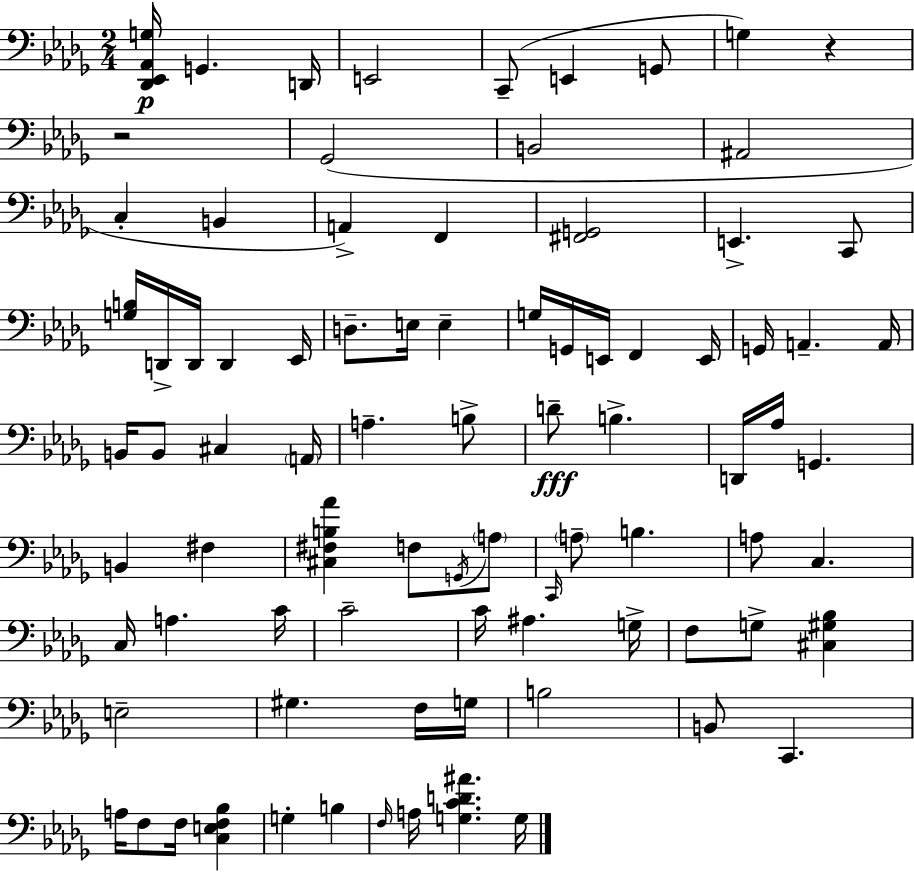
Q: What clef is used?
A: bass